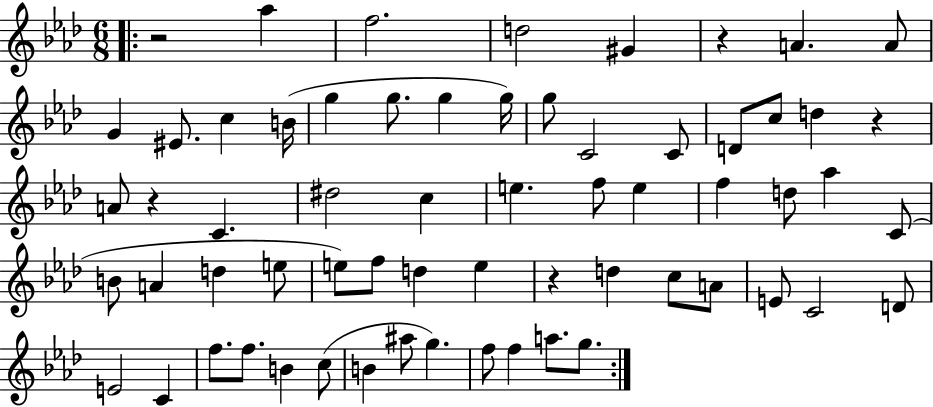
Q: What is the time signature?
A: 6/8